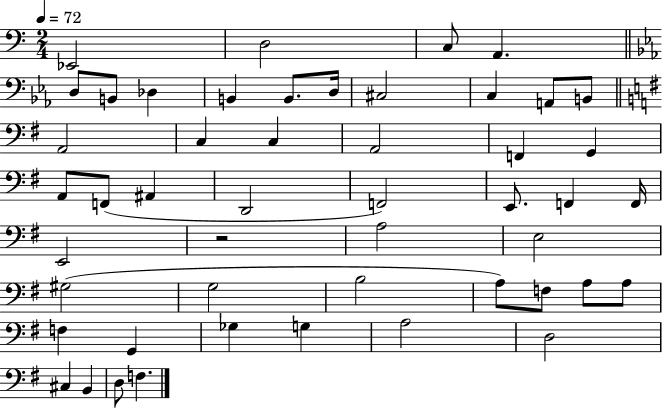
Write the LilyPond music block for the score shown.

{
  \clef bass
  \numericTimeSignature
  \time 2/4
  \key c \major
  \tempo 4 = 72
  ees,2 | d2 | c8 a,4. | \bar "||" \break \key ees \major d8 b,8 des4 | b,4 b,8. d16 | cis2 | c4 a,8 b,8 | \break \bar "||" \break \key e \minor a,2 | c4 c4 | a,2 | f,4 g,4 | \break a,8 f,8( ais,4 | d,2 | f,2) | e,8. f,4 f,16 | \break e,2 | r2 | a2 | e2 | \break gis2( | g2 | b2 | a8) f8 a8 a8 | \break f4 g,4 | ges4 g4 | a2 | d2 | \break cis4 b,4 | d8 f4. | \bar "|."
}